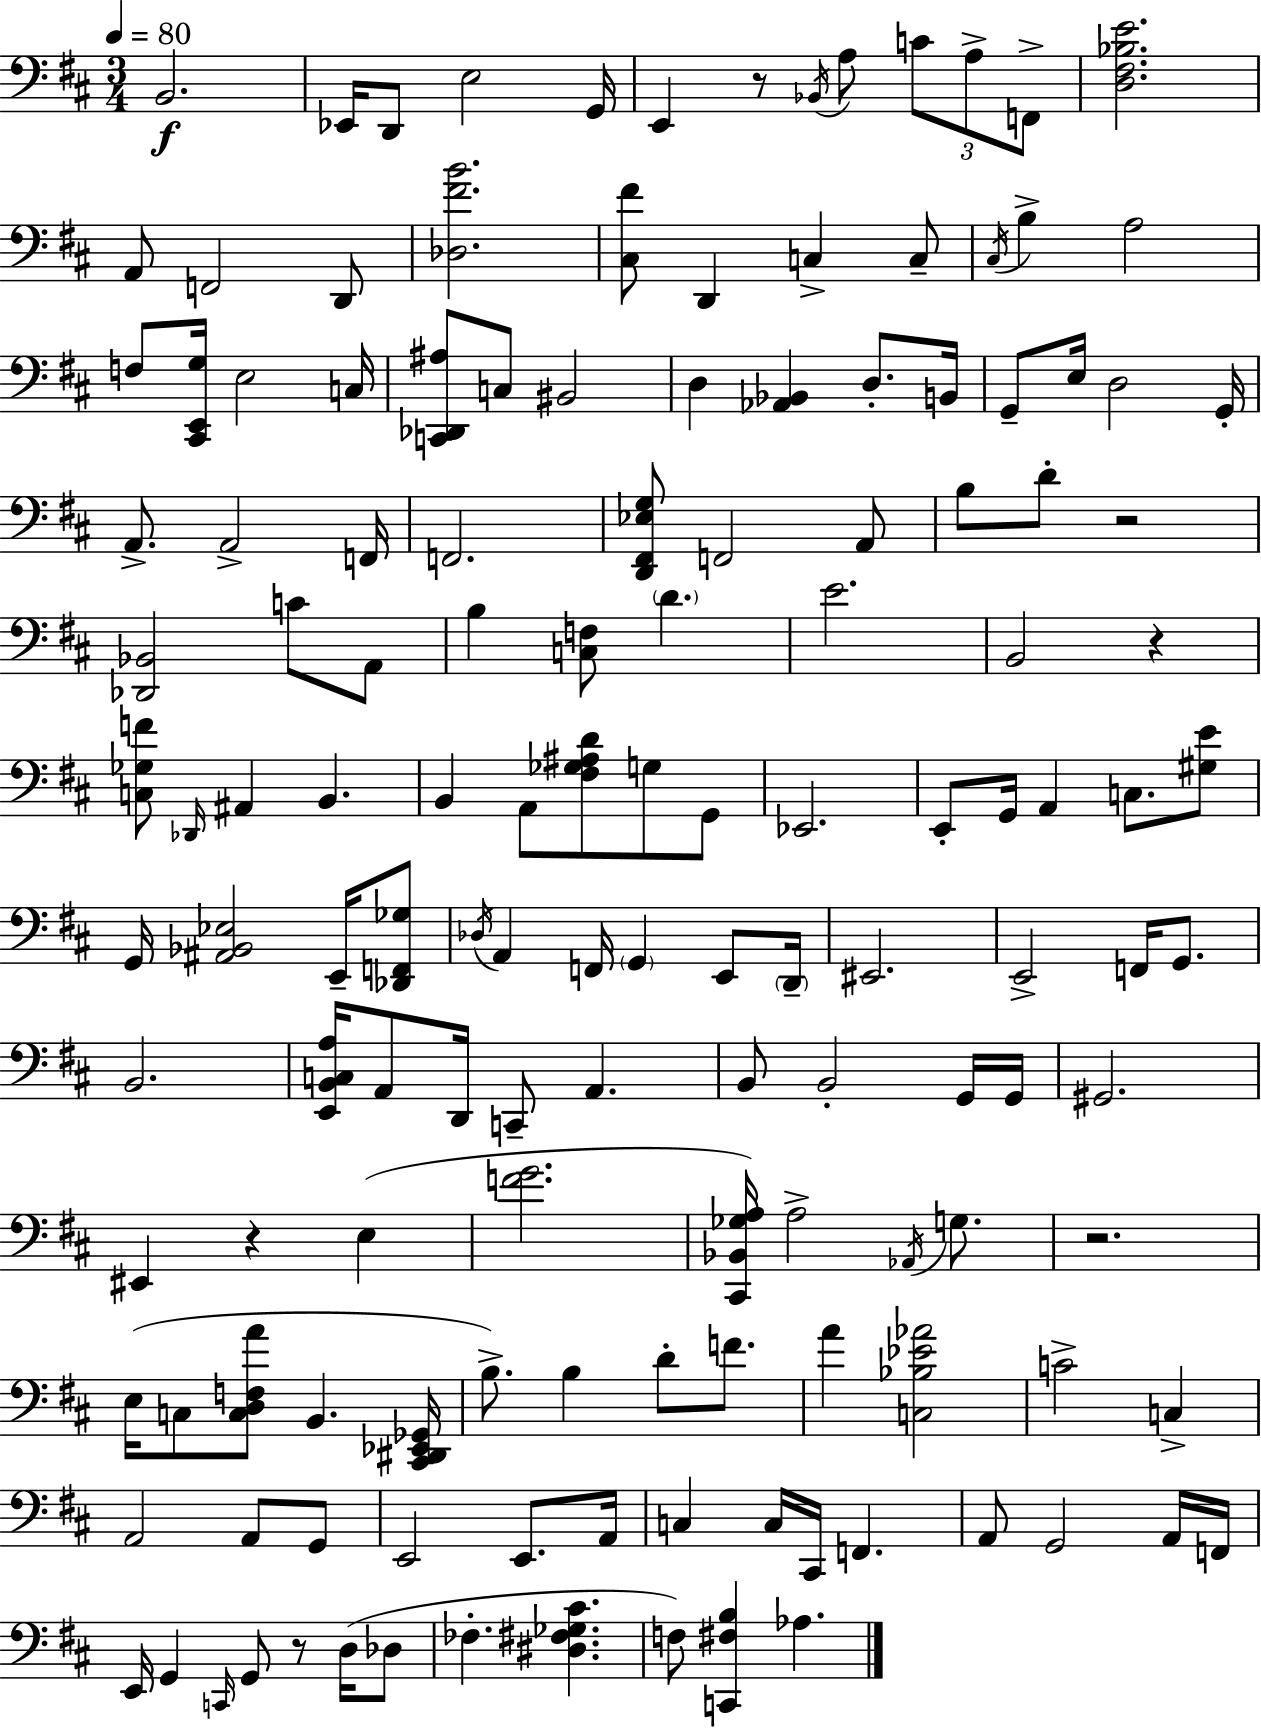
B2/h. Eb2/s D2/e E3/h G2/s E2/q R/e {Bb2/s} A3/e 3(C4/e A3/e F2/e) [D3,F#3,Bb3,E4]/h. A2/e F2/h D2/e [Db3,F#4,B4]/h. [C#3,F#4]/e D2/q C3/q C3/e {C#3/s} B3/q A3/h F3/e [C#2,E2,G3]/s E3/h C3/s [C2,Db2,A#3]/e C3/e B#2/h D3/q [Ab2,Bb2]/q D3/e. B2/s G2/e E3/s D3/h G2/s A2/e. A2/h F2/s F2/h. [D2,F#2,Eb3,G3]/e F2/h A2/e B3/e D4/e R/h [Db2,Bb2]/h C4/e A2/e B3/q [C3,F3]/e D4/q. E4/h. B2/h R/q [C3,Gb3,F4]/e {Db2/s} A#2/q B2/q. B2/q A2/e [F#3,Gb3,A#3,D4]/e G3/e G2/e Eb2/h. E2/e G2/s A2/q C3/e. [G#3,E4]/e G2/s [A#2,Bb2,Eb3]/h E2/s [Db2,F2,Gb3]/e {Db3/s} A2/q F2/s G2/q E2/e D2/s E#2/h. E2/h F2/s G2/e. B2/h. [E2,B2,C3,A3]/s A2/e D2/s C2/e A2/q. B2/e B2/h G2/s G2/s G#2/h. E#2/q R/q E3/q [F4,G4]/h. [C#2,Bb2,Gb3,A3]/s A3/h {Ab2/s} G3/e. R/h. E3/s C3/e [C3,D3,F3,A4]/e B2/q. [C#2,D#2,Eb2,Gb2]/s B3/e. B3/q D4/e F4/e. A4/q [C3,Bb3,Eb4,Ab4]/h C4/h C3/q A2/h A2/e G2/e E2/h E2/e. A2/s C3/q C3/s C#2/s F2/q. A2/e G2/h A2/s F2/s E2/s G2/q {C2/s} G2/e R/e D3/s Db3/e Fb3/q. [D#3,F#3,Gb3,C#4]/q. F3/e [C2,F#3,B3]/q Ab3/q.